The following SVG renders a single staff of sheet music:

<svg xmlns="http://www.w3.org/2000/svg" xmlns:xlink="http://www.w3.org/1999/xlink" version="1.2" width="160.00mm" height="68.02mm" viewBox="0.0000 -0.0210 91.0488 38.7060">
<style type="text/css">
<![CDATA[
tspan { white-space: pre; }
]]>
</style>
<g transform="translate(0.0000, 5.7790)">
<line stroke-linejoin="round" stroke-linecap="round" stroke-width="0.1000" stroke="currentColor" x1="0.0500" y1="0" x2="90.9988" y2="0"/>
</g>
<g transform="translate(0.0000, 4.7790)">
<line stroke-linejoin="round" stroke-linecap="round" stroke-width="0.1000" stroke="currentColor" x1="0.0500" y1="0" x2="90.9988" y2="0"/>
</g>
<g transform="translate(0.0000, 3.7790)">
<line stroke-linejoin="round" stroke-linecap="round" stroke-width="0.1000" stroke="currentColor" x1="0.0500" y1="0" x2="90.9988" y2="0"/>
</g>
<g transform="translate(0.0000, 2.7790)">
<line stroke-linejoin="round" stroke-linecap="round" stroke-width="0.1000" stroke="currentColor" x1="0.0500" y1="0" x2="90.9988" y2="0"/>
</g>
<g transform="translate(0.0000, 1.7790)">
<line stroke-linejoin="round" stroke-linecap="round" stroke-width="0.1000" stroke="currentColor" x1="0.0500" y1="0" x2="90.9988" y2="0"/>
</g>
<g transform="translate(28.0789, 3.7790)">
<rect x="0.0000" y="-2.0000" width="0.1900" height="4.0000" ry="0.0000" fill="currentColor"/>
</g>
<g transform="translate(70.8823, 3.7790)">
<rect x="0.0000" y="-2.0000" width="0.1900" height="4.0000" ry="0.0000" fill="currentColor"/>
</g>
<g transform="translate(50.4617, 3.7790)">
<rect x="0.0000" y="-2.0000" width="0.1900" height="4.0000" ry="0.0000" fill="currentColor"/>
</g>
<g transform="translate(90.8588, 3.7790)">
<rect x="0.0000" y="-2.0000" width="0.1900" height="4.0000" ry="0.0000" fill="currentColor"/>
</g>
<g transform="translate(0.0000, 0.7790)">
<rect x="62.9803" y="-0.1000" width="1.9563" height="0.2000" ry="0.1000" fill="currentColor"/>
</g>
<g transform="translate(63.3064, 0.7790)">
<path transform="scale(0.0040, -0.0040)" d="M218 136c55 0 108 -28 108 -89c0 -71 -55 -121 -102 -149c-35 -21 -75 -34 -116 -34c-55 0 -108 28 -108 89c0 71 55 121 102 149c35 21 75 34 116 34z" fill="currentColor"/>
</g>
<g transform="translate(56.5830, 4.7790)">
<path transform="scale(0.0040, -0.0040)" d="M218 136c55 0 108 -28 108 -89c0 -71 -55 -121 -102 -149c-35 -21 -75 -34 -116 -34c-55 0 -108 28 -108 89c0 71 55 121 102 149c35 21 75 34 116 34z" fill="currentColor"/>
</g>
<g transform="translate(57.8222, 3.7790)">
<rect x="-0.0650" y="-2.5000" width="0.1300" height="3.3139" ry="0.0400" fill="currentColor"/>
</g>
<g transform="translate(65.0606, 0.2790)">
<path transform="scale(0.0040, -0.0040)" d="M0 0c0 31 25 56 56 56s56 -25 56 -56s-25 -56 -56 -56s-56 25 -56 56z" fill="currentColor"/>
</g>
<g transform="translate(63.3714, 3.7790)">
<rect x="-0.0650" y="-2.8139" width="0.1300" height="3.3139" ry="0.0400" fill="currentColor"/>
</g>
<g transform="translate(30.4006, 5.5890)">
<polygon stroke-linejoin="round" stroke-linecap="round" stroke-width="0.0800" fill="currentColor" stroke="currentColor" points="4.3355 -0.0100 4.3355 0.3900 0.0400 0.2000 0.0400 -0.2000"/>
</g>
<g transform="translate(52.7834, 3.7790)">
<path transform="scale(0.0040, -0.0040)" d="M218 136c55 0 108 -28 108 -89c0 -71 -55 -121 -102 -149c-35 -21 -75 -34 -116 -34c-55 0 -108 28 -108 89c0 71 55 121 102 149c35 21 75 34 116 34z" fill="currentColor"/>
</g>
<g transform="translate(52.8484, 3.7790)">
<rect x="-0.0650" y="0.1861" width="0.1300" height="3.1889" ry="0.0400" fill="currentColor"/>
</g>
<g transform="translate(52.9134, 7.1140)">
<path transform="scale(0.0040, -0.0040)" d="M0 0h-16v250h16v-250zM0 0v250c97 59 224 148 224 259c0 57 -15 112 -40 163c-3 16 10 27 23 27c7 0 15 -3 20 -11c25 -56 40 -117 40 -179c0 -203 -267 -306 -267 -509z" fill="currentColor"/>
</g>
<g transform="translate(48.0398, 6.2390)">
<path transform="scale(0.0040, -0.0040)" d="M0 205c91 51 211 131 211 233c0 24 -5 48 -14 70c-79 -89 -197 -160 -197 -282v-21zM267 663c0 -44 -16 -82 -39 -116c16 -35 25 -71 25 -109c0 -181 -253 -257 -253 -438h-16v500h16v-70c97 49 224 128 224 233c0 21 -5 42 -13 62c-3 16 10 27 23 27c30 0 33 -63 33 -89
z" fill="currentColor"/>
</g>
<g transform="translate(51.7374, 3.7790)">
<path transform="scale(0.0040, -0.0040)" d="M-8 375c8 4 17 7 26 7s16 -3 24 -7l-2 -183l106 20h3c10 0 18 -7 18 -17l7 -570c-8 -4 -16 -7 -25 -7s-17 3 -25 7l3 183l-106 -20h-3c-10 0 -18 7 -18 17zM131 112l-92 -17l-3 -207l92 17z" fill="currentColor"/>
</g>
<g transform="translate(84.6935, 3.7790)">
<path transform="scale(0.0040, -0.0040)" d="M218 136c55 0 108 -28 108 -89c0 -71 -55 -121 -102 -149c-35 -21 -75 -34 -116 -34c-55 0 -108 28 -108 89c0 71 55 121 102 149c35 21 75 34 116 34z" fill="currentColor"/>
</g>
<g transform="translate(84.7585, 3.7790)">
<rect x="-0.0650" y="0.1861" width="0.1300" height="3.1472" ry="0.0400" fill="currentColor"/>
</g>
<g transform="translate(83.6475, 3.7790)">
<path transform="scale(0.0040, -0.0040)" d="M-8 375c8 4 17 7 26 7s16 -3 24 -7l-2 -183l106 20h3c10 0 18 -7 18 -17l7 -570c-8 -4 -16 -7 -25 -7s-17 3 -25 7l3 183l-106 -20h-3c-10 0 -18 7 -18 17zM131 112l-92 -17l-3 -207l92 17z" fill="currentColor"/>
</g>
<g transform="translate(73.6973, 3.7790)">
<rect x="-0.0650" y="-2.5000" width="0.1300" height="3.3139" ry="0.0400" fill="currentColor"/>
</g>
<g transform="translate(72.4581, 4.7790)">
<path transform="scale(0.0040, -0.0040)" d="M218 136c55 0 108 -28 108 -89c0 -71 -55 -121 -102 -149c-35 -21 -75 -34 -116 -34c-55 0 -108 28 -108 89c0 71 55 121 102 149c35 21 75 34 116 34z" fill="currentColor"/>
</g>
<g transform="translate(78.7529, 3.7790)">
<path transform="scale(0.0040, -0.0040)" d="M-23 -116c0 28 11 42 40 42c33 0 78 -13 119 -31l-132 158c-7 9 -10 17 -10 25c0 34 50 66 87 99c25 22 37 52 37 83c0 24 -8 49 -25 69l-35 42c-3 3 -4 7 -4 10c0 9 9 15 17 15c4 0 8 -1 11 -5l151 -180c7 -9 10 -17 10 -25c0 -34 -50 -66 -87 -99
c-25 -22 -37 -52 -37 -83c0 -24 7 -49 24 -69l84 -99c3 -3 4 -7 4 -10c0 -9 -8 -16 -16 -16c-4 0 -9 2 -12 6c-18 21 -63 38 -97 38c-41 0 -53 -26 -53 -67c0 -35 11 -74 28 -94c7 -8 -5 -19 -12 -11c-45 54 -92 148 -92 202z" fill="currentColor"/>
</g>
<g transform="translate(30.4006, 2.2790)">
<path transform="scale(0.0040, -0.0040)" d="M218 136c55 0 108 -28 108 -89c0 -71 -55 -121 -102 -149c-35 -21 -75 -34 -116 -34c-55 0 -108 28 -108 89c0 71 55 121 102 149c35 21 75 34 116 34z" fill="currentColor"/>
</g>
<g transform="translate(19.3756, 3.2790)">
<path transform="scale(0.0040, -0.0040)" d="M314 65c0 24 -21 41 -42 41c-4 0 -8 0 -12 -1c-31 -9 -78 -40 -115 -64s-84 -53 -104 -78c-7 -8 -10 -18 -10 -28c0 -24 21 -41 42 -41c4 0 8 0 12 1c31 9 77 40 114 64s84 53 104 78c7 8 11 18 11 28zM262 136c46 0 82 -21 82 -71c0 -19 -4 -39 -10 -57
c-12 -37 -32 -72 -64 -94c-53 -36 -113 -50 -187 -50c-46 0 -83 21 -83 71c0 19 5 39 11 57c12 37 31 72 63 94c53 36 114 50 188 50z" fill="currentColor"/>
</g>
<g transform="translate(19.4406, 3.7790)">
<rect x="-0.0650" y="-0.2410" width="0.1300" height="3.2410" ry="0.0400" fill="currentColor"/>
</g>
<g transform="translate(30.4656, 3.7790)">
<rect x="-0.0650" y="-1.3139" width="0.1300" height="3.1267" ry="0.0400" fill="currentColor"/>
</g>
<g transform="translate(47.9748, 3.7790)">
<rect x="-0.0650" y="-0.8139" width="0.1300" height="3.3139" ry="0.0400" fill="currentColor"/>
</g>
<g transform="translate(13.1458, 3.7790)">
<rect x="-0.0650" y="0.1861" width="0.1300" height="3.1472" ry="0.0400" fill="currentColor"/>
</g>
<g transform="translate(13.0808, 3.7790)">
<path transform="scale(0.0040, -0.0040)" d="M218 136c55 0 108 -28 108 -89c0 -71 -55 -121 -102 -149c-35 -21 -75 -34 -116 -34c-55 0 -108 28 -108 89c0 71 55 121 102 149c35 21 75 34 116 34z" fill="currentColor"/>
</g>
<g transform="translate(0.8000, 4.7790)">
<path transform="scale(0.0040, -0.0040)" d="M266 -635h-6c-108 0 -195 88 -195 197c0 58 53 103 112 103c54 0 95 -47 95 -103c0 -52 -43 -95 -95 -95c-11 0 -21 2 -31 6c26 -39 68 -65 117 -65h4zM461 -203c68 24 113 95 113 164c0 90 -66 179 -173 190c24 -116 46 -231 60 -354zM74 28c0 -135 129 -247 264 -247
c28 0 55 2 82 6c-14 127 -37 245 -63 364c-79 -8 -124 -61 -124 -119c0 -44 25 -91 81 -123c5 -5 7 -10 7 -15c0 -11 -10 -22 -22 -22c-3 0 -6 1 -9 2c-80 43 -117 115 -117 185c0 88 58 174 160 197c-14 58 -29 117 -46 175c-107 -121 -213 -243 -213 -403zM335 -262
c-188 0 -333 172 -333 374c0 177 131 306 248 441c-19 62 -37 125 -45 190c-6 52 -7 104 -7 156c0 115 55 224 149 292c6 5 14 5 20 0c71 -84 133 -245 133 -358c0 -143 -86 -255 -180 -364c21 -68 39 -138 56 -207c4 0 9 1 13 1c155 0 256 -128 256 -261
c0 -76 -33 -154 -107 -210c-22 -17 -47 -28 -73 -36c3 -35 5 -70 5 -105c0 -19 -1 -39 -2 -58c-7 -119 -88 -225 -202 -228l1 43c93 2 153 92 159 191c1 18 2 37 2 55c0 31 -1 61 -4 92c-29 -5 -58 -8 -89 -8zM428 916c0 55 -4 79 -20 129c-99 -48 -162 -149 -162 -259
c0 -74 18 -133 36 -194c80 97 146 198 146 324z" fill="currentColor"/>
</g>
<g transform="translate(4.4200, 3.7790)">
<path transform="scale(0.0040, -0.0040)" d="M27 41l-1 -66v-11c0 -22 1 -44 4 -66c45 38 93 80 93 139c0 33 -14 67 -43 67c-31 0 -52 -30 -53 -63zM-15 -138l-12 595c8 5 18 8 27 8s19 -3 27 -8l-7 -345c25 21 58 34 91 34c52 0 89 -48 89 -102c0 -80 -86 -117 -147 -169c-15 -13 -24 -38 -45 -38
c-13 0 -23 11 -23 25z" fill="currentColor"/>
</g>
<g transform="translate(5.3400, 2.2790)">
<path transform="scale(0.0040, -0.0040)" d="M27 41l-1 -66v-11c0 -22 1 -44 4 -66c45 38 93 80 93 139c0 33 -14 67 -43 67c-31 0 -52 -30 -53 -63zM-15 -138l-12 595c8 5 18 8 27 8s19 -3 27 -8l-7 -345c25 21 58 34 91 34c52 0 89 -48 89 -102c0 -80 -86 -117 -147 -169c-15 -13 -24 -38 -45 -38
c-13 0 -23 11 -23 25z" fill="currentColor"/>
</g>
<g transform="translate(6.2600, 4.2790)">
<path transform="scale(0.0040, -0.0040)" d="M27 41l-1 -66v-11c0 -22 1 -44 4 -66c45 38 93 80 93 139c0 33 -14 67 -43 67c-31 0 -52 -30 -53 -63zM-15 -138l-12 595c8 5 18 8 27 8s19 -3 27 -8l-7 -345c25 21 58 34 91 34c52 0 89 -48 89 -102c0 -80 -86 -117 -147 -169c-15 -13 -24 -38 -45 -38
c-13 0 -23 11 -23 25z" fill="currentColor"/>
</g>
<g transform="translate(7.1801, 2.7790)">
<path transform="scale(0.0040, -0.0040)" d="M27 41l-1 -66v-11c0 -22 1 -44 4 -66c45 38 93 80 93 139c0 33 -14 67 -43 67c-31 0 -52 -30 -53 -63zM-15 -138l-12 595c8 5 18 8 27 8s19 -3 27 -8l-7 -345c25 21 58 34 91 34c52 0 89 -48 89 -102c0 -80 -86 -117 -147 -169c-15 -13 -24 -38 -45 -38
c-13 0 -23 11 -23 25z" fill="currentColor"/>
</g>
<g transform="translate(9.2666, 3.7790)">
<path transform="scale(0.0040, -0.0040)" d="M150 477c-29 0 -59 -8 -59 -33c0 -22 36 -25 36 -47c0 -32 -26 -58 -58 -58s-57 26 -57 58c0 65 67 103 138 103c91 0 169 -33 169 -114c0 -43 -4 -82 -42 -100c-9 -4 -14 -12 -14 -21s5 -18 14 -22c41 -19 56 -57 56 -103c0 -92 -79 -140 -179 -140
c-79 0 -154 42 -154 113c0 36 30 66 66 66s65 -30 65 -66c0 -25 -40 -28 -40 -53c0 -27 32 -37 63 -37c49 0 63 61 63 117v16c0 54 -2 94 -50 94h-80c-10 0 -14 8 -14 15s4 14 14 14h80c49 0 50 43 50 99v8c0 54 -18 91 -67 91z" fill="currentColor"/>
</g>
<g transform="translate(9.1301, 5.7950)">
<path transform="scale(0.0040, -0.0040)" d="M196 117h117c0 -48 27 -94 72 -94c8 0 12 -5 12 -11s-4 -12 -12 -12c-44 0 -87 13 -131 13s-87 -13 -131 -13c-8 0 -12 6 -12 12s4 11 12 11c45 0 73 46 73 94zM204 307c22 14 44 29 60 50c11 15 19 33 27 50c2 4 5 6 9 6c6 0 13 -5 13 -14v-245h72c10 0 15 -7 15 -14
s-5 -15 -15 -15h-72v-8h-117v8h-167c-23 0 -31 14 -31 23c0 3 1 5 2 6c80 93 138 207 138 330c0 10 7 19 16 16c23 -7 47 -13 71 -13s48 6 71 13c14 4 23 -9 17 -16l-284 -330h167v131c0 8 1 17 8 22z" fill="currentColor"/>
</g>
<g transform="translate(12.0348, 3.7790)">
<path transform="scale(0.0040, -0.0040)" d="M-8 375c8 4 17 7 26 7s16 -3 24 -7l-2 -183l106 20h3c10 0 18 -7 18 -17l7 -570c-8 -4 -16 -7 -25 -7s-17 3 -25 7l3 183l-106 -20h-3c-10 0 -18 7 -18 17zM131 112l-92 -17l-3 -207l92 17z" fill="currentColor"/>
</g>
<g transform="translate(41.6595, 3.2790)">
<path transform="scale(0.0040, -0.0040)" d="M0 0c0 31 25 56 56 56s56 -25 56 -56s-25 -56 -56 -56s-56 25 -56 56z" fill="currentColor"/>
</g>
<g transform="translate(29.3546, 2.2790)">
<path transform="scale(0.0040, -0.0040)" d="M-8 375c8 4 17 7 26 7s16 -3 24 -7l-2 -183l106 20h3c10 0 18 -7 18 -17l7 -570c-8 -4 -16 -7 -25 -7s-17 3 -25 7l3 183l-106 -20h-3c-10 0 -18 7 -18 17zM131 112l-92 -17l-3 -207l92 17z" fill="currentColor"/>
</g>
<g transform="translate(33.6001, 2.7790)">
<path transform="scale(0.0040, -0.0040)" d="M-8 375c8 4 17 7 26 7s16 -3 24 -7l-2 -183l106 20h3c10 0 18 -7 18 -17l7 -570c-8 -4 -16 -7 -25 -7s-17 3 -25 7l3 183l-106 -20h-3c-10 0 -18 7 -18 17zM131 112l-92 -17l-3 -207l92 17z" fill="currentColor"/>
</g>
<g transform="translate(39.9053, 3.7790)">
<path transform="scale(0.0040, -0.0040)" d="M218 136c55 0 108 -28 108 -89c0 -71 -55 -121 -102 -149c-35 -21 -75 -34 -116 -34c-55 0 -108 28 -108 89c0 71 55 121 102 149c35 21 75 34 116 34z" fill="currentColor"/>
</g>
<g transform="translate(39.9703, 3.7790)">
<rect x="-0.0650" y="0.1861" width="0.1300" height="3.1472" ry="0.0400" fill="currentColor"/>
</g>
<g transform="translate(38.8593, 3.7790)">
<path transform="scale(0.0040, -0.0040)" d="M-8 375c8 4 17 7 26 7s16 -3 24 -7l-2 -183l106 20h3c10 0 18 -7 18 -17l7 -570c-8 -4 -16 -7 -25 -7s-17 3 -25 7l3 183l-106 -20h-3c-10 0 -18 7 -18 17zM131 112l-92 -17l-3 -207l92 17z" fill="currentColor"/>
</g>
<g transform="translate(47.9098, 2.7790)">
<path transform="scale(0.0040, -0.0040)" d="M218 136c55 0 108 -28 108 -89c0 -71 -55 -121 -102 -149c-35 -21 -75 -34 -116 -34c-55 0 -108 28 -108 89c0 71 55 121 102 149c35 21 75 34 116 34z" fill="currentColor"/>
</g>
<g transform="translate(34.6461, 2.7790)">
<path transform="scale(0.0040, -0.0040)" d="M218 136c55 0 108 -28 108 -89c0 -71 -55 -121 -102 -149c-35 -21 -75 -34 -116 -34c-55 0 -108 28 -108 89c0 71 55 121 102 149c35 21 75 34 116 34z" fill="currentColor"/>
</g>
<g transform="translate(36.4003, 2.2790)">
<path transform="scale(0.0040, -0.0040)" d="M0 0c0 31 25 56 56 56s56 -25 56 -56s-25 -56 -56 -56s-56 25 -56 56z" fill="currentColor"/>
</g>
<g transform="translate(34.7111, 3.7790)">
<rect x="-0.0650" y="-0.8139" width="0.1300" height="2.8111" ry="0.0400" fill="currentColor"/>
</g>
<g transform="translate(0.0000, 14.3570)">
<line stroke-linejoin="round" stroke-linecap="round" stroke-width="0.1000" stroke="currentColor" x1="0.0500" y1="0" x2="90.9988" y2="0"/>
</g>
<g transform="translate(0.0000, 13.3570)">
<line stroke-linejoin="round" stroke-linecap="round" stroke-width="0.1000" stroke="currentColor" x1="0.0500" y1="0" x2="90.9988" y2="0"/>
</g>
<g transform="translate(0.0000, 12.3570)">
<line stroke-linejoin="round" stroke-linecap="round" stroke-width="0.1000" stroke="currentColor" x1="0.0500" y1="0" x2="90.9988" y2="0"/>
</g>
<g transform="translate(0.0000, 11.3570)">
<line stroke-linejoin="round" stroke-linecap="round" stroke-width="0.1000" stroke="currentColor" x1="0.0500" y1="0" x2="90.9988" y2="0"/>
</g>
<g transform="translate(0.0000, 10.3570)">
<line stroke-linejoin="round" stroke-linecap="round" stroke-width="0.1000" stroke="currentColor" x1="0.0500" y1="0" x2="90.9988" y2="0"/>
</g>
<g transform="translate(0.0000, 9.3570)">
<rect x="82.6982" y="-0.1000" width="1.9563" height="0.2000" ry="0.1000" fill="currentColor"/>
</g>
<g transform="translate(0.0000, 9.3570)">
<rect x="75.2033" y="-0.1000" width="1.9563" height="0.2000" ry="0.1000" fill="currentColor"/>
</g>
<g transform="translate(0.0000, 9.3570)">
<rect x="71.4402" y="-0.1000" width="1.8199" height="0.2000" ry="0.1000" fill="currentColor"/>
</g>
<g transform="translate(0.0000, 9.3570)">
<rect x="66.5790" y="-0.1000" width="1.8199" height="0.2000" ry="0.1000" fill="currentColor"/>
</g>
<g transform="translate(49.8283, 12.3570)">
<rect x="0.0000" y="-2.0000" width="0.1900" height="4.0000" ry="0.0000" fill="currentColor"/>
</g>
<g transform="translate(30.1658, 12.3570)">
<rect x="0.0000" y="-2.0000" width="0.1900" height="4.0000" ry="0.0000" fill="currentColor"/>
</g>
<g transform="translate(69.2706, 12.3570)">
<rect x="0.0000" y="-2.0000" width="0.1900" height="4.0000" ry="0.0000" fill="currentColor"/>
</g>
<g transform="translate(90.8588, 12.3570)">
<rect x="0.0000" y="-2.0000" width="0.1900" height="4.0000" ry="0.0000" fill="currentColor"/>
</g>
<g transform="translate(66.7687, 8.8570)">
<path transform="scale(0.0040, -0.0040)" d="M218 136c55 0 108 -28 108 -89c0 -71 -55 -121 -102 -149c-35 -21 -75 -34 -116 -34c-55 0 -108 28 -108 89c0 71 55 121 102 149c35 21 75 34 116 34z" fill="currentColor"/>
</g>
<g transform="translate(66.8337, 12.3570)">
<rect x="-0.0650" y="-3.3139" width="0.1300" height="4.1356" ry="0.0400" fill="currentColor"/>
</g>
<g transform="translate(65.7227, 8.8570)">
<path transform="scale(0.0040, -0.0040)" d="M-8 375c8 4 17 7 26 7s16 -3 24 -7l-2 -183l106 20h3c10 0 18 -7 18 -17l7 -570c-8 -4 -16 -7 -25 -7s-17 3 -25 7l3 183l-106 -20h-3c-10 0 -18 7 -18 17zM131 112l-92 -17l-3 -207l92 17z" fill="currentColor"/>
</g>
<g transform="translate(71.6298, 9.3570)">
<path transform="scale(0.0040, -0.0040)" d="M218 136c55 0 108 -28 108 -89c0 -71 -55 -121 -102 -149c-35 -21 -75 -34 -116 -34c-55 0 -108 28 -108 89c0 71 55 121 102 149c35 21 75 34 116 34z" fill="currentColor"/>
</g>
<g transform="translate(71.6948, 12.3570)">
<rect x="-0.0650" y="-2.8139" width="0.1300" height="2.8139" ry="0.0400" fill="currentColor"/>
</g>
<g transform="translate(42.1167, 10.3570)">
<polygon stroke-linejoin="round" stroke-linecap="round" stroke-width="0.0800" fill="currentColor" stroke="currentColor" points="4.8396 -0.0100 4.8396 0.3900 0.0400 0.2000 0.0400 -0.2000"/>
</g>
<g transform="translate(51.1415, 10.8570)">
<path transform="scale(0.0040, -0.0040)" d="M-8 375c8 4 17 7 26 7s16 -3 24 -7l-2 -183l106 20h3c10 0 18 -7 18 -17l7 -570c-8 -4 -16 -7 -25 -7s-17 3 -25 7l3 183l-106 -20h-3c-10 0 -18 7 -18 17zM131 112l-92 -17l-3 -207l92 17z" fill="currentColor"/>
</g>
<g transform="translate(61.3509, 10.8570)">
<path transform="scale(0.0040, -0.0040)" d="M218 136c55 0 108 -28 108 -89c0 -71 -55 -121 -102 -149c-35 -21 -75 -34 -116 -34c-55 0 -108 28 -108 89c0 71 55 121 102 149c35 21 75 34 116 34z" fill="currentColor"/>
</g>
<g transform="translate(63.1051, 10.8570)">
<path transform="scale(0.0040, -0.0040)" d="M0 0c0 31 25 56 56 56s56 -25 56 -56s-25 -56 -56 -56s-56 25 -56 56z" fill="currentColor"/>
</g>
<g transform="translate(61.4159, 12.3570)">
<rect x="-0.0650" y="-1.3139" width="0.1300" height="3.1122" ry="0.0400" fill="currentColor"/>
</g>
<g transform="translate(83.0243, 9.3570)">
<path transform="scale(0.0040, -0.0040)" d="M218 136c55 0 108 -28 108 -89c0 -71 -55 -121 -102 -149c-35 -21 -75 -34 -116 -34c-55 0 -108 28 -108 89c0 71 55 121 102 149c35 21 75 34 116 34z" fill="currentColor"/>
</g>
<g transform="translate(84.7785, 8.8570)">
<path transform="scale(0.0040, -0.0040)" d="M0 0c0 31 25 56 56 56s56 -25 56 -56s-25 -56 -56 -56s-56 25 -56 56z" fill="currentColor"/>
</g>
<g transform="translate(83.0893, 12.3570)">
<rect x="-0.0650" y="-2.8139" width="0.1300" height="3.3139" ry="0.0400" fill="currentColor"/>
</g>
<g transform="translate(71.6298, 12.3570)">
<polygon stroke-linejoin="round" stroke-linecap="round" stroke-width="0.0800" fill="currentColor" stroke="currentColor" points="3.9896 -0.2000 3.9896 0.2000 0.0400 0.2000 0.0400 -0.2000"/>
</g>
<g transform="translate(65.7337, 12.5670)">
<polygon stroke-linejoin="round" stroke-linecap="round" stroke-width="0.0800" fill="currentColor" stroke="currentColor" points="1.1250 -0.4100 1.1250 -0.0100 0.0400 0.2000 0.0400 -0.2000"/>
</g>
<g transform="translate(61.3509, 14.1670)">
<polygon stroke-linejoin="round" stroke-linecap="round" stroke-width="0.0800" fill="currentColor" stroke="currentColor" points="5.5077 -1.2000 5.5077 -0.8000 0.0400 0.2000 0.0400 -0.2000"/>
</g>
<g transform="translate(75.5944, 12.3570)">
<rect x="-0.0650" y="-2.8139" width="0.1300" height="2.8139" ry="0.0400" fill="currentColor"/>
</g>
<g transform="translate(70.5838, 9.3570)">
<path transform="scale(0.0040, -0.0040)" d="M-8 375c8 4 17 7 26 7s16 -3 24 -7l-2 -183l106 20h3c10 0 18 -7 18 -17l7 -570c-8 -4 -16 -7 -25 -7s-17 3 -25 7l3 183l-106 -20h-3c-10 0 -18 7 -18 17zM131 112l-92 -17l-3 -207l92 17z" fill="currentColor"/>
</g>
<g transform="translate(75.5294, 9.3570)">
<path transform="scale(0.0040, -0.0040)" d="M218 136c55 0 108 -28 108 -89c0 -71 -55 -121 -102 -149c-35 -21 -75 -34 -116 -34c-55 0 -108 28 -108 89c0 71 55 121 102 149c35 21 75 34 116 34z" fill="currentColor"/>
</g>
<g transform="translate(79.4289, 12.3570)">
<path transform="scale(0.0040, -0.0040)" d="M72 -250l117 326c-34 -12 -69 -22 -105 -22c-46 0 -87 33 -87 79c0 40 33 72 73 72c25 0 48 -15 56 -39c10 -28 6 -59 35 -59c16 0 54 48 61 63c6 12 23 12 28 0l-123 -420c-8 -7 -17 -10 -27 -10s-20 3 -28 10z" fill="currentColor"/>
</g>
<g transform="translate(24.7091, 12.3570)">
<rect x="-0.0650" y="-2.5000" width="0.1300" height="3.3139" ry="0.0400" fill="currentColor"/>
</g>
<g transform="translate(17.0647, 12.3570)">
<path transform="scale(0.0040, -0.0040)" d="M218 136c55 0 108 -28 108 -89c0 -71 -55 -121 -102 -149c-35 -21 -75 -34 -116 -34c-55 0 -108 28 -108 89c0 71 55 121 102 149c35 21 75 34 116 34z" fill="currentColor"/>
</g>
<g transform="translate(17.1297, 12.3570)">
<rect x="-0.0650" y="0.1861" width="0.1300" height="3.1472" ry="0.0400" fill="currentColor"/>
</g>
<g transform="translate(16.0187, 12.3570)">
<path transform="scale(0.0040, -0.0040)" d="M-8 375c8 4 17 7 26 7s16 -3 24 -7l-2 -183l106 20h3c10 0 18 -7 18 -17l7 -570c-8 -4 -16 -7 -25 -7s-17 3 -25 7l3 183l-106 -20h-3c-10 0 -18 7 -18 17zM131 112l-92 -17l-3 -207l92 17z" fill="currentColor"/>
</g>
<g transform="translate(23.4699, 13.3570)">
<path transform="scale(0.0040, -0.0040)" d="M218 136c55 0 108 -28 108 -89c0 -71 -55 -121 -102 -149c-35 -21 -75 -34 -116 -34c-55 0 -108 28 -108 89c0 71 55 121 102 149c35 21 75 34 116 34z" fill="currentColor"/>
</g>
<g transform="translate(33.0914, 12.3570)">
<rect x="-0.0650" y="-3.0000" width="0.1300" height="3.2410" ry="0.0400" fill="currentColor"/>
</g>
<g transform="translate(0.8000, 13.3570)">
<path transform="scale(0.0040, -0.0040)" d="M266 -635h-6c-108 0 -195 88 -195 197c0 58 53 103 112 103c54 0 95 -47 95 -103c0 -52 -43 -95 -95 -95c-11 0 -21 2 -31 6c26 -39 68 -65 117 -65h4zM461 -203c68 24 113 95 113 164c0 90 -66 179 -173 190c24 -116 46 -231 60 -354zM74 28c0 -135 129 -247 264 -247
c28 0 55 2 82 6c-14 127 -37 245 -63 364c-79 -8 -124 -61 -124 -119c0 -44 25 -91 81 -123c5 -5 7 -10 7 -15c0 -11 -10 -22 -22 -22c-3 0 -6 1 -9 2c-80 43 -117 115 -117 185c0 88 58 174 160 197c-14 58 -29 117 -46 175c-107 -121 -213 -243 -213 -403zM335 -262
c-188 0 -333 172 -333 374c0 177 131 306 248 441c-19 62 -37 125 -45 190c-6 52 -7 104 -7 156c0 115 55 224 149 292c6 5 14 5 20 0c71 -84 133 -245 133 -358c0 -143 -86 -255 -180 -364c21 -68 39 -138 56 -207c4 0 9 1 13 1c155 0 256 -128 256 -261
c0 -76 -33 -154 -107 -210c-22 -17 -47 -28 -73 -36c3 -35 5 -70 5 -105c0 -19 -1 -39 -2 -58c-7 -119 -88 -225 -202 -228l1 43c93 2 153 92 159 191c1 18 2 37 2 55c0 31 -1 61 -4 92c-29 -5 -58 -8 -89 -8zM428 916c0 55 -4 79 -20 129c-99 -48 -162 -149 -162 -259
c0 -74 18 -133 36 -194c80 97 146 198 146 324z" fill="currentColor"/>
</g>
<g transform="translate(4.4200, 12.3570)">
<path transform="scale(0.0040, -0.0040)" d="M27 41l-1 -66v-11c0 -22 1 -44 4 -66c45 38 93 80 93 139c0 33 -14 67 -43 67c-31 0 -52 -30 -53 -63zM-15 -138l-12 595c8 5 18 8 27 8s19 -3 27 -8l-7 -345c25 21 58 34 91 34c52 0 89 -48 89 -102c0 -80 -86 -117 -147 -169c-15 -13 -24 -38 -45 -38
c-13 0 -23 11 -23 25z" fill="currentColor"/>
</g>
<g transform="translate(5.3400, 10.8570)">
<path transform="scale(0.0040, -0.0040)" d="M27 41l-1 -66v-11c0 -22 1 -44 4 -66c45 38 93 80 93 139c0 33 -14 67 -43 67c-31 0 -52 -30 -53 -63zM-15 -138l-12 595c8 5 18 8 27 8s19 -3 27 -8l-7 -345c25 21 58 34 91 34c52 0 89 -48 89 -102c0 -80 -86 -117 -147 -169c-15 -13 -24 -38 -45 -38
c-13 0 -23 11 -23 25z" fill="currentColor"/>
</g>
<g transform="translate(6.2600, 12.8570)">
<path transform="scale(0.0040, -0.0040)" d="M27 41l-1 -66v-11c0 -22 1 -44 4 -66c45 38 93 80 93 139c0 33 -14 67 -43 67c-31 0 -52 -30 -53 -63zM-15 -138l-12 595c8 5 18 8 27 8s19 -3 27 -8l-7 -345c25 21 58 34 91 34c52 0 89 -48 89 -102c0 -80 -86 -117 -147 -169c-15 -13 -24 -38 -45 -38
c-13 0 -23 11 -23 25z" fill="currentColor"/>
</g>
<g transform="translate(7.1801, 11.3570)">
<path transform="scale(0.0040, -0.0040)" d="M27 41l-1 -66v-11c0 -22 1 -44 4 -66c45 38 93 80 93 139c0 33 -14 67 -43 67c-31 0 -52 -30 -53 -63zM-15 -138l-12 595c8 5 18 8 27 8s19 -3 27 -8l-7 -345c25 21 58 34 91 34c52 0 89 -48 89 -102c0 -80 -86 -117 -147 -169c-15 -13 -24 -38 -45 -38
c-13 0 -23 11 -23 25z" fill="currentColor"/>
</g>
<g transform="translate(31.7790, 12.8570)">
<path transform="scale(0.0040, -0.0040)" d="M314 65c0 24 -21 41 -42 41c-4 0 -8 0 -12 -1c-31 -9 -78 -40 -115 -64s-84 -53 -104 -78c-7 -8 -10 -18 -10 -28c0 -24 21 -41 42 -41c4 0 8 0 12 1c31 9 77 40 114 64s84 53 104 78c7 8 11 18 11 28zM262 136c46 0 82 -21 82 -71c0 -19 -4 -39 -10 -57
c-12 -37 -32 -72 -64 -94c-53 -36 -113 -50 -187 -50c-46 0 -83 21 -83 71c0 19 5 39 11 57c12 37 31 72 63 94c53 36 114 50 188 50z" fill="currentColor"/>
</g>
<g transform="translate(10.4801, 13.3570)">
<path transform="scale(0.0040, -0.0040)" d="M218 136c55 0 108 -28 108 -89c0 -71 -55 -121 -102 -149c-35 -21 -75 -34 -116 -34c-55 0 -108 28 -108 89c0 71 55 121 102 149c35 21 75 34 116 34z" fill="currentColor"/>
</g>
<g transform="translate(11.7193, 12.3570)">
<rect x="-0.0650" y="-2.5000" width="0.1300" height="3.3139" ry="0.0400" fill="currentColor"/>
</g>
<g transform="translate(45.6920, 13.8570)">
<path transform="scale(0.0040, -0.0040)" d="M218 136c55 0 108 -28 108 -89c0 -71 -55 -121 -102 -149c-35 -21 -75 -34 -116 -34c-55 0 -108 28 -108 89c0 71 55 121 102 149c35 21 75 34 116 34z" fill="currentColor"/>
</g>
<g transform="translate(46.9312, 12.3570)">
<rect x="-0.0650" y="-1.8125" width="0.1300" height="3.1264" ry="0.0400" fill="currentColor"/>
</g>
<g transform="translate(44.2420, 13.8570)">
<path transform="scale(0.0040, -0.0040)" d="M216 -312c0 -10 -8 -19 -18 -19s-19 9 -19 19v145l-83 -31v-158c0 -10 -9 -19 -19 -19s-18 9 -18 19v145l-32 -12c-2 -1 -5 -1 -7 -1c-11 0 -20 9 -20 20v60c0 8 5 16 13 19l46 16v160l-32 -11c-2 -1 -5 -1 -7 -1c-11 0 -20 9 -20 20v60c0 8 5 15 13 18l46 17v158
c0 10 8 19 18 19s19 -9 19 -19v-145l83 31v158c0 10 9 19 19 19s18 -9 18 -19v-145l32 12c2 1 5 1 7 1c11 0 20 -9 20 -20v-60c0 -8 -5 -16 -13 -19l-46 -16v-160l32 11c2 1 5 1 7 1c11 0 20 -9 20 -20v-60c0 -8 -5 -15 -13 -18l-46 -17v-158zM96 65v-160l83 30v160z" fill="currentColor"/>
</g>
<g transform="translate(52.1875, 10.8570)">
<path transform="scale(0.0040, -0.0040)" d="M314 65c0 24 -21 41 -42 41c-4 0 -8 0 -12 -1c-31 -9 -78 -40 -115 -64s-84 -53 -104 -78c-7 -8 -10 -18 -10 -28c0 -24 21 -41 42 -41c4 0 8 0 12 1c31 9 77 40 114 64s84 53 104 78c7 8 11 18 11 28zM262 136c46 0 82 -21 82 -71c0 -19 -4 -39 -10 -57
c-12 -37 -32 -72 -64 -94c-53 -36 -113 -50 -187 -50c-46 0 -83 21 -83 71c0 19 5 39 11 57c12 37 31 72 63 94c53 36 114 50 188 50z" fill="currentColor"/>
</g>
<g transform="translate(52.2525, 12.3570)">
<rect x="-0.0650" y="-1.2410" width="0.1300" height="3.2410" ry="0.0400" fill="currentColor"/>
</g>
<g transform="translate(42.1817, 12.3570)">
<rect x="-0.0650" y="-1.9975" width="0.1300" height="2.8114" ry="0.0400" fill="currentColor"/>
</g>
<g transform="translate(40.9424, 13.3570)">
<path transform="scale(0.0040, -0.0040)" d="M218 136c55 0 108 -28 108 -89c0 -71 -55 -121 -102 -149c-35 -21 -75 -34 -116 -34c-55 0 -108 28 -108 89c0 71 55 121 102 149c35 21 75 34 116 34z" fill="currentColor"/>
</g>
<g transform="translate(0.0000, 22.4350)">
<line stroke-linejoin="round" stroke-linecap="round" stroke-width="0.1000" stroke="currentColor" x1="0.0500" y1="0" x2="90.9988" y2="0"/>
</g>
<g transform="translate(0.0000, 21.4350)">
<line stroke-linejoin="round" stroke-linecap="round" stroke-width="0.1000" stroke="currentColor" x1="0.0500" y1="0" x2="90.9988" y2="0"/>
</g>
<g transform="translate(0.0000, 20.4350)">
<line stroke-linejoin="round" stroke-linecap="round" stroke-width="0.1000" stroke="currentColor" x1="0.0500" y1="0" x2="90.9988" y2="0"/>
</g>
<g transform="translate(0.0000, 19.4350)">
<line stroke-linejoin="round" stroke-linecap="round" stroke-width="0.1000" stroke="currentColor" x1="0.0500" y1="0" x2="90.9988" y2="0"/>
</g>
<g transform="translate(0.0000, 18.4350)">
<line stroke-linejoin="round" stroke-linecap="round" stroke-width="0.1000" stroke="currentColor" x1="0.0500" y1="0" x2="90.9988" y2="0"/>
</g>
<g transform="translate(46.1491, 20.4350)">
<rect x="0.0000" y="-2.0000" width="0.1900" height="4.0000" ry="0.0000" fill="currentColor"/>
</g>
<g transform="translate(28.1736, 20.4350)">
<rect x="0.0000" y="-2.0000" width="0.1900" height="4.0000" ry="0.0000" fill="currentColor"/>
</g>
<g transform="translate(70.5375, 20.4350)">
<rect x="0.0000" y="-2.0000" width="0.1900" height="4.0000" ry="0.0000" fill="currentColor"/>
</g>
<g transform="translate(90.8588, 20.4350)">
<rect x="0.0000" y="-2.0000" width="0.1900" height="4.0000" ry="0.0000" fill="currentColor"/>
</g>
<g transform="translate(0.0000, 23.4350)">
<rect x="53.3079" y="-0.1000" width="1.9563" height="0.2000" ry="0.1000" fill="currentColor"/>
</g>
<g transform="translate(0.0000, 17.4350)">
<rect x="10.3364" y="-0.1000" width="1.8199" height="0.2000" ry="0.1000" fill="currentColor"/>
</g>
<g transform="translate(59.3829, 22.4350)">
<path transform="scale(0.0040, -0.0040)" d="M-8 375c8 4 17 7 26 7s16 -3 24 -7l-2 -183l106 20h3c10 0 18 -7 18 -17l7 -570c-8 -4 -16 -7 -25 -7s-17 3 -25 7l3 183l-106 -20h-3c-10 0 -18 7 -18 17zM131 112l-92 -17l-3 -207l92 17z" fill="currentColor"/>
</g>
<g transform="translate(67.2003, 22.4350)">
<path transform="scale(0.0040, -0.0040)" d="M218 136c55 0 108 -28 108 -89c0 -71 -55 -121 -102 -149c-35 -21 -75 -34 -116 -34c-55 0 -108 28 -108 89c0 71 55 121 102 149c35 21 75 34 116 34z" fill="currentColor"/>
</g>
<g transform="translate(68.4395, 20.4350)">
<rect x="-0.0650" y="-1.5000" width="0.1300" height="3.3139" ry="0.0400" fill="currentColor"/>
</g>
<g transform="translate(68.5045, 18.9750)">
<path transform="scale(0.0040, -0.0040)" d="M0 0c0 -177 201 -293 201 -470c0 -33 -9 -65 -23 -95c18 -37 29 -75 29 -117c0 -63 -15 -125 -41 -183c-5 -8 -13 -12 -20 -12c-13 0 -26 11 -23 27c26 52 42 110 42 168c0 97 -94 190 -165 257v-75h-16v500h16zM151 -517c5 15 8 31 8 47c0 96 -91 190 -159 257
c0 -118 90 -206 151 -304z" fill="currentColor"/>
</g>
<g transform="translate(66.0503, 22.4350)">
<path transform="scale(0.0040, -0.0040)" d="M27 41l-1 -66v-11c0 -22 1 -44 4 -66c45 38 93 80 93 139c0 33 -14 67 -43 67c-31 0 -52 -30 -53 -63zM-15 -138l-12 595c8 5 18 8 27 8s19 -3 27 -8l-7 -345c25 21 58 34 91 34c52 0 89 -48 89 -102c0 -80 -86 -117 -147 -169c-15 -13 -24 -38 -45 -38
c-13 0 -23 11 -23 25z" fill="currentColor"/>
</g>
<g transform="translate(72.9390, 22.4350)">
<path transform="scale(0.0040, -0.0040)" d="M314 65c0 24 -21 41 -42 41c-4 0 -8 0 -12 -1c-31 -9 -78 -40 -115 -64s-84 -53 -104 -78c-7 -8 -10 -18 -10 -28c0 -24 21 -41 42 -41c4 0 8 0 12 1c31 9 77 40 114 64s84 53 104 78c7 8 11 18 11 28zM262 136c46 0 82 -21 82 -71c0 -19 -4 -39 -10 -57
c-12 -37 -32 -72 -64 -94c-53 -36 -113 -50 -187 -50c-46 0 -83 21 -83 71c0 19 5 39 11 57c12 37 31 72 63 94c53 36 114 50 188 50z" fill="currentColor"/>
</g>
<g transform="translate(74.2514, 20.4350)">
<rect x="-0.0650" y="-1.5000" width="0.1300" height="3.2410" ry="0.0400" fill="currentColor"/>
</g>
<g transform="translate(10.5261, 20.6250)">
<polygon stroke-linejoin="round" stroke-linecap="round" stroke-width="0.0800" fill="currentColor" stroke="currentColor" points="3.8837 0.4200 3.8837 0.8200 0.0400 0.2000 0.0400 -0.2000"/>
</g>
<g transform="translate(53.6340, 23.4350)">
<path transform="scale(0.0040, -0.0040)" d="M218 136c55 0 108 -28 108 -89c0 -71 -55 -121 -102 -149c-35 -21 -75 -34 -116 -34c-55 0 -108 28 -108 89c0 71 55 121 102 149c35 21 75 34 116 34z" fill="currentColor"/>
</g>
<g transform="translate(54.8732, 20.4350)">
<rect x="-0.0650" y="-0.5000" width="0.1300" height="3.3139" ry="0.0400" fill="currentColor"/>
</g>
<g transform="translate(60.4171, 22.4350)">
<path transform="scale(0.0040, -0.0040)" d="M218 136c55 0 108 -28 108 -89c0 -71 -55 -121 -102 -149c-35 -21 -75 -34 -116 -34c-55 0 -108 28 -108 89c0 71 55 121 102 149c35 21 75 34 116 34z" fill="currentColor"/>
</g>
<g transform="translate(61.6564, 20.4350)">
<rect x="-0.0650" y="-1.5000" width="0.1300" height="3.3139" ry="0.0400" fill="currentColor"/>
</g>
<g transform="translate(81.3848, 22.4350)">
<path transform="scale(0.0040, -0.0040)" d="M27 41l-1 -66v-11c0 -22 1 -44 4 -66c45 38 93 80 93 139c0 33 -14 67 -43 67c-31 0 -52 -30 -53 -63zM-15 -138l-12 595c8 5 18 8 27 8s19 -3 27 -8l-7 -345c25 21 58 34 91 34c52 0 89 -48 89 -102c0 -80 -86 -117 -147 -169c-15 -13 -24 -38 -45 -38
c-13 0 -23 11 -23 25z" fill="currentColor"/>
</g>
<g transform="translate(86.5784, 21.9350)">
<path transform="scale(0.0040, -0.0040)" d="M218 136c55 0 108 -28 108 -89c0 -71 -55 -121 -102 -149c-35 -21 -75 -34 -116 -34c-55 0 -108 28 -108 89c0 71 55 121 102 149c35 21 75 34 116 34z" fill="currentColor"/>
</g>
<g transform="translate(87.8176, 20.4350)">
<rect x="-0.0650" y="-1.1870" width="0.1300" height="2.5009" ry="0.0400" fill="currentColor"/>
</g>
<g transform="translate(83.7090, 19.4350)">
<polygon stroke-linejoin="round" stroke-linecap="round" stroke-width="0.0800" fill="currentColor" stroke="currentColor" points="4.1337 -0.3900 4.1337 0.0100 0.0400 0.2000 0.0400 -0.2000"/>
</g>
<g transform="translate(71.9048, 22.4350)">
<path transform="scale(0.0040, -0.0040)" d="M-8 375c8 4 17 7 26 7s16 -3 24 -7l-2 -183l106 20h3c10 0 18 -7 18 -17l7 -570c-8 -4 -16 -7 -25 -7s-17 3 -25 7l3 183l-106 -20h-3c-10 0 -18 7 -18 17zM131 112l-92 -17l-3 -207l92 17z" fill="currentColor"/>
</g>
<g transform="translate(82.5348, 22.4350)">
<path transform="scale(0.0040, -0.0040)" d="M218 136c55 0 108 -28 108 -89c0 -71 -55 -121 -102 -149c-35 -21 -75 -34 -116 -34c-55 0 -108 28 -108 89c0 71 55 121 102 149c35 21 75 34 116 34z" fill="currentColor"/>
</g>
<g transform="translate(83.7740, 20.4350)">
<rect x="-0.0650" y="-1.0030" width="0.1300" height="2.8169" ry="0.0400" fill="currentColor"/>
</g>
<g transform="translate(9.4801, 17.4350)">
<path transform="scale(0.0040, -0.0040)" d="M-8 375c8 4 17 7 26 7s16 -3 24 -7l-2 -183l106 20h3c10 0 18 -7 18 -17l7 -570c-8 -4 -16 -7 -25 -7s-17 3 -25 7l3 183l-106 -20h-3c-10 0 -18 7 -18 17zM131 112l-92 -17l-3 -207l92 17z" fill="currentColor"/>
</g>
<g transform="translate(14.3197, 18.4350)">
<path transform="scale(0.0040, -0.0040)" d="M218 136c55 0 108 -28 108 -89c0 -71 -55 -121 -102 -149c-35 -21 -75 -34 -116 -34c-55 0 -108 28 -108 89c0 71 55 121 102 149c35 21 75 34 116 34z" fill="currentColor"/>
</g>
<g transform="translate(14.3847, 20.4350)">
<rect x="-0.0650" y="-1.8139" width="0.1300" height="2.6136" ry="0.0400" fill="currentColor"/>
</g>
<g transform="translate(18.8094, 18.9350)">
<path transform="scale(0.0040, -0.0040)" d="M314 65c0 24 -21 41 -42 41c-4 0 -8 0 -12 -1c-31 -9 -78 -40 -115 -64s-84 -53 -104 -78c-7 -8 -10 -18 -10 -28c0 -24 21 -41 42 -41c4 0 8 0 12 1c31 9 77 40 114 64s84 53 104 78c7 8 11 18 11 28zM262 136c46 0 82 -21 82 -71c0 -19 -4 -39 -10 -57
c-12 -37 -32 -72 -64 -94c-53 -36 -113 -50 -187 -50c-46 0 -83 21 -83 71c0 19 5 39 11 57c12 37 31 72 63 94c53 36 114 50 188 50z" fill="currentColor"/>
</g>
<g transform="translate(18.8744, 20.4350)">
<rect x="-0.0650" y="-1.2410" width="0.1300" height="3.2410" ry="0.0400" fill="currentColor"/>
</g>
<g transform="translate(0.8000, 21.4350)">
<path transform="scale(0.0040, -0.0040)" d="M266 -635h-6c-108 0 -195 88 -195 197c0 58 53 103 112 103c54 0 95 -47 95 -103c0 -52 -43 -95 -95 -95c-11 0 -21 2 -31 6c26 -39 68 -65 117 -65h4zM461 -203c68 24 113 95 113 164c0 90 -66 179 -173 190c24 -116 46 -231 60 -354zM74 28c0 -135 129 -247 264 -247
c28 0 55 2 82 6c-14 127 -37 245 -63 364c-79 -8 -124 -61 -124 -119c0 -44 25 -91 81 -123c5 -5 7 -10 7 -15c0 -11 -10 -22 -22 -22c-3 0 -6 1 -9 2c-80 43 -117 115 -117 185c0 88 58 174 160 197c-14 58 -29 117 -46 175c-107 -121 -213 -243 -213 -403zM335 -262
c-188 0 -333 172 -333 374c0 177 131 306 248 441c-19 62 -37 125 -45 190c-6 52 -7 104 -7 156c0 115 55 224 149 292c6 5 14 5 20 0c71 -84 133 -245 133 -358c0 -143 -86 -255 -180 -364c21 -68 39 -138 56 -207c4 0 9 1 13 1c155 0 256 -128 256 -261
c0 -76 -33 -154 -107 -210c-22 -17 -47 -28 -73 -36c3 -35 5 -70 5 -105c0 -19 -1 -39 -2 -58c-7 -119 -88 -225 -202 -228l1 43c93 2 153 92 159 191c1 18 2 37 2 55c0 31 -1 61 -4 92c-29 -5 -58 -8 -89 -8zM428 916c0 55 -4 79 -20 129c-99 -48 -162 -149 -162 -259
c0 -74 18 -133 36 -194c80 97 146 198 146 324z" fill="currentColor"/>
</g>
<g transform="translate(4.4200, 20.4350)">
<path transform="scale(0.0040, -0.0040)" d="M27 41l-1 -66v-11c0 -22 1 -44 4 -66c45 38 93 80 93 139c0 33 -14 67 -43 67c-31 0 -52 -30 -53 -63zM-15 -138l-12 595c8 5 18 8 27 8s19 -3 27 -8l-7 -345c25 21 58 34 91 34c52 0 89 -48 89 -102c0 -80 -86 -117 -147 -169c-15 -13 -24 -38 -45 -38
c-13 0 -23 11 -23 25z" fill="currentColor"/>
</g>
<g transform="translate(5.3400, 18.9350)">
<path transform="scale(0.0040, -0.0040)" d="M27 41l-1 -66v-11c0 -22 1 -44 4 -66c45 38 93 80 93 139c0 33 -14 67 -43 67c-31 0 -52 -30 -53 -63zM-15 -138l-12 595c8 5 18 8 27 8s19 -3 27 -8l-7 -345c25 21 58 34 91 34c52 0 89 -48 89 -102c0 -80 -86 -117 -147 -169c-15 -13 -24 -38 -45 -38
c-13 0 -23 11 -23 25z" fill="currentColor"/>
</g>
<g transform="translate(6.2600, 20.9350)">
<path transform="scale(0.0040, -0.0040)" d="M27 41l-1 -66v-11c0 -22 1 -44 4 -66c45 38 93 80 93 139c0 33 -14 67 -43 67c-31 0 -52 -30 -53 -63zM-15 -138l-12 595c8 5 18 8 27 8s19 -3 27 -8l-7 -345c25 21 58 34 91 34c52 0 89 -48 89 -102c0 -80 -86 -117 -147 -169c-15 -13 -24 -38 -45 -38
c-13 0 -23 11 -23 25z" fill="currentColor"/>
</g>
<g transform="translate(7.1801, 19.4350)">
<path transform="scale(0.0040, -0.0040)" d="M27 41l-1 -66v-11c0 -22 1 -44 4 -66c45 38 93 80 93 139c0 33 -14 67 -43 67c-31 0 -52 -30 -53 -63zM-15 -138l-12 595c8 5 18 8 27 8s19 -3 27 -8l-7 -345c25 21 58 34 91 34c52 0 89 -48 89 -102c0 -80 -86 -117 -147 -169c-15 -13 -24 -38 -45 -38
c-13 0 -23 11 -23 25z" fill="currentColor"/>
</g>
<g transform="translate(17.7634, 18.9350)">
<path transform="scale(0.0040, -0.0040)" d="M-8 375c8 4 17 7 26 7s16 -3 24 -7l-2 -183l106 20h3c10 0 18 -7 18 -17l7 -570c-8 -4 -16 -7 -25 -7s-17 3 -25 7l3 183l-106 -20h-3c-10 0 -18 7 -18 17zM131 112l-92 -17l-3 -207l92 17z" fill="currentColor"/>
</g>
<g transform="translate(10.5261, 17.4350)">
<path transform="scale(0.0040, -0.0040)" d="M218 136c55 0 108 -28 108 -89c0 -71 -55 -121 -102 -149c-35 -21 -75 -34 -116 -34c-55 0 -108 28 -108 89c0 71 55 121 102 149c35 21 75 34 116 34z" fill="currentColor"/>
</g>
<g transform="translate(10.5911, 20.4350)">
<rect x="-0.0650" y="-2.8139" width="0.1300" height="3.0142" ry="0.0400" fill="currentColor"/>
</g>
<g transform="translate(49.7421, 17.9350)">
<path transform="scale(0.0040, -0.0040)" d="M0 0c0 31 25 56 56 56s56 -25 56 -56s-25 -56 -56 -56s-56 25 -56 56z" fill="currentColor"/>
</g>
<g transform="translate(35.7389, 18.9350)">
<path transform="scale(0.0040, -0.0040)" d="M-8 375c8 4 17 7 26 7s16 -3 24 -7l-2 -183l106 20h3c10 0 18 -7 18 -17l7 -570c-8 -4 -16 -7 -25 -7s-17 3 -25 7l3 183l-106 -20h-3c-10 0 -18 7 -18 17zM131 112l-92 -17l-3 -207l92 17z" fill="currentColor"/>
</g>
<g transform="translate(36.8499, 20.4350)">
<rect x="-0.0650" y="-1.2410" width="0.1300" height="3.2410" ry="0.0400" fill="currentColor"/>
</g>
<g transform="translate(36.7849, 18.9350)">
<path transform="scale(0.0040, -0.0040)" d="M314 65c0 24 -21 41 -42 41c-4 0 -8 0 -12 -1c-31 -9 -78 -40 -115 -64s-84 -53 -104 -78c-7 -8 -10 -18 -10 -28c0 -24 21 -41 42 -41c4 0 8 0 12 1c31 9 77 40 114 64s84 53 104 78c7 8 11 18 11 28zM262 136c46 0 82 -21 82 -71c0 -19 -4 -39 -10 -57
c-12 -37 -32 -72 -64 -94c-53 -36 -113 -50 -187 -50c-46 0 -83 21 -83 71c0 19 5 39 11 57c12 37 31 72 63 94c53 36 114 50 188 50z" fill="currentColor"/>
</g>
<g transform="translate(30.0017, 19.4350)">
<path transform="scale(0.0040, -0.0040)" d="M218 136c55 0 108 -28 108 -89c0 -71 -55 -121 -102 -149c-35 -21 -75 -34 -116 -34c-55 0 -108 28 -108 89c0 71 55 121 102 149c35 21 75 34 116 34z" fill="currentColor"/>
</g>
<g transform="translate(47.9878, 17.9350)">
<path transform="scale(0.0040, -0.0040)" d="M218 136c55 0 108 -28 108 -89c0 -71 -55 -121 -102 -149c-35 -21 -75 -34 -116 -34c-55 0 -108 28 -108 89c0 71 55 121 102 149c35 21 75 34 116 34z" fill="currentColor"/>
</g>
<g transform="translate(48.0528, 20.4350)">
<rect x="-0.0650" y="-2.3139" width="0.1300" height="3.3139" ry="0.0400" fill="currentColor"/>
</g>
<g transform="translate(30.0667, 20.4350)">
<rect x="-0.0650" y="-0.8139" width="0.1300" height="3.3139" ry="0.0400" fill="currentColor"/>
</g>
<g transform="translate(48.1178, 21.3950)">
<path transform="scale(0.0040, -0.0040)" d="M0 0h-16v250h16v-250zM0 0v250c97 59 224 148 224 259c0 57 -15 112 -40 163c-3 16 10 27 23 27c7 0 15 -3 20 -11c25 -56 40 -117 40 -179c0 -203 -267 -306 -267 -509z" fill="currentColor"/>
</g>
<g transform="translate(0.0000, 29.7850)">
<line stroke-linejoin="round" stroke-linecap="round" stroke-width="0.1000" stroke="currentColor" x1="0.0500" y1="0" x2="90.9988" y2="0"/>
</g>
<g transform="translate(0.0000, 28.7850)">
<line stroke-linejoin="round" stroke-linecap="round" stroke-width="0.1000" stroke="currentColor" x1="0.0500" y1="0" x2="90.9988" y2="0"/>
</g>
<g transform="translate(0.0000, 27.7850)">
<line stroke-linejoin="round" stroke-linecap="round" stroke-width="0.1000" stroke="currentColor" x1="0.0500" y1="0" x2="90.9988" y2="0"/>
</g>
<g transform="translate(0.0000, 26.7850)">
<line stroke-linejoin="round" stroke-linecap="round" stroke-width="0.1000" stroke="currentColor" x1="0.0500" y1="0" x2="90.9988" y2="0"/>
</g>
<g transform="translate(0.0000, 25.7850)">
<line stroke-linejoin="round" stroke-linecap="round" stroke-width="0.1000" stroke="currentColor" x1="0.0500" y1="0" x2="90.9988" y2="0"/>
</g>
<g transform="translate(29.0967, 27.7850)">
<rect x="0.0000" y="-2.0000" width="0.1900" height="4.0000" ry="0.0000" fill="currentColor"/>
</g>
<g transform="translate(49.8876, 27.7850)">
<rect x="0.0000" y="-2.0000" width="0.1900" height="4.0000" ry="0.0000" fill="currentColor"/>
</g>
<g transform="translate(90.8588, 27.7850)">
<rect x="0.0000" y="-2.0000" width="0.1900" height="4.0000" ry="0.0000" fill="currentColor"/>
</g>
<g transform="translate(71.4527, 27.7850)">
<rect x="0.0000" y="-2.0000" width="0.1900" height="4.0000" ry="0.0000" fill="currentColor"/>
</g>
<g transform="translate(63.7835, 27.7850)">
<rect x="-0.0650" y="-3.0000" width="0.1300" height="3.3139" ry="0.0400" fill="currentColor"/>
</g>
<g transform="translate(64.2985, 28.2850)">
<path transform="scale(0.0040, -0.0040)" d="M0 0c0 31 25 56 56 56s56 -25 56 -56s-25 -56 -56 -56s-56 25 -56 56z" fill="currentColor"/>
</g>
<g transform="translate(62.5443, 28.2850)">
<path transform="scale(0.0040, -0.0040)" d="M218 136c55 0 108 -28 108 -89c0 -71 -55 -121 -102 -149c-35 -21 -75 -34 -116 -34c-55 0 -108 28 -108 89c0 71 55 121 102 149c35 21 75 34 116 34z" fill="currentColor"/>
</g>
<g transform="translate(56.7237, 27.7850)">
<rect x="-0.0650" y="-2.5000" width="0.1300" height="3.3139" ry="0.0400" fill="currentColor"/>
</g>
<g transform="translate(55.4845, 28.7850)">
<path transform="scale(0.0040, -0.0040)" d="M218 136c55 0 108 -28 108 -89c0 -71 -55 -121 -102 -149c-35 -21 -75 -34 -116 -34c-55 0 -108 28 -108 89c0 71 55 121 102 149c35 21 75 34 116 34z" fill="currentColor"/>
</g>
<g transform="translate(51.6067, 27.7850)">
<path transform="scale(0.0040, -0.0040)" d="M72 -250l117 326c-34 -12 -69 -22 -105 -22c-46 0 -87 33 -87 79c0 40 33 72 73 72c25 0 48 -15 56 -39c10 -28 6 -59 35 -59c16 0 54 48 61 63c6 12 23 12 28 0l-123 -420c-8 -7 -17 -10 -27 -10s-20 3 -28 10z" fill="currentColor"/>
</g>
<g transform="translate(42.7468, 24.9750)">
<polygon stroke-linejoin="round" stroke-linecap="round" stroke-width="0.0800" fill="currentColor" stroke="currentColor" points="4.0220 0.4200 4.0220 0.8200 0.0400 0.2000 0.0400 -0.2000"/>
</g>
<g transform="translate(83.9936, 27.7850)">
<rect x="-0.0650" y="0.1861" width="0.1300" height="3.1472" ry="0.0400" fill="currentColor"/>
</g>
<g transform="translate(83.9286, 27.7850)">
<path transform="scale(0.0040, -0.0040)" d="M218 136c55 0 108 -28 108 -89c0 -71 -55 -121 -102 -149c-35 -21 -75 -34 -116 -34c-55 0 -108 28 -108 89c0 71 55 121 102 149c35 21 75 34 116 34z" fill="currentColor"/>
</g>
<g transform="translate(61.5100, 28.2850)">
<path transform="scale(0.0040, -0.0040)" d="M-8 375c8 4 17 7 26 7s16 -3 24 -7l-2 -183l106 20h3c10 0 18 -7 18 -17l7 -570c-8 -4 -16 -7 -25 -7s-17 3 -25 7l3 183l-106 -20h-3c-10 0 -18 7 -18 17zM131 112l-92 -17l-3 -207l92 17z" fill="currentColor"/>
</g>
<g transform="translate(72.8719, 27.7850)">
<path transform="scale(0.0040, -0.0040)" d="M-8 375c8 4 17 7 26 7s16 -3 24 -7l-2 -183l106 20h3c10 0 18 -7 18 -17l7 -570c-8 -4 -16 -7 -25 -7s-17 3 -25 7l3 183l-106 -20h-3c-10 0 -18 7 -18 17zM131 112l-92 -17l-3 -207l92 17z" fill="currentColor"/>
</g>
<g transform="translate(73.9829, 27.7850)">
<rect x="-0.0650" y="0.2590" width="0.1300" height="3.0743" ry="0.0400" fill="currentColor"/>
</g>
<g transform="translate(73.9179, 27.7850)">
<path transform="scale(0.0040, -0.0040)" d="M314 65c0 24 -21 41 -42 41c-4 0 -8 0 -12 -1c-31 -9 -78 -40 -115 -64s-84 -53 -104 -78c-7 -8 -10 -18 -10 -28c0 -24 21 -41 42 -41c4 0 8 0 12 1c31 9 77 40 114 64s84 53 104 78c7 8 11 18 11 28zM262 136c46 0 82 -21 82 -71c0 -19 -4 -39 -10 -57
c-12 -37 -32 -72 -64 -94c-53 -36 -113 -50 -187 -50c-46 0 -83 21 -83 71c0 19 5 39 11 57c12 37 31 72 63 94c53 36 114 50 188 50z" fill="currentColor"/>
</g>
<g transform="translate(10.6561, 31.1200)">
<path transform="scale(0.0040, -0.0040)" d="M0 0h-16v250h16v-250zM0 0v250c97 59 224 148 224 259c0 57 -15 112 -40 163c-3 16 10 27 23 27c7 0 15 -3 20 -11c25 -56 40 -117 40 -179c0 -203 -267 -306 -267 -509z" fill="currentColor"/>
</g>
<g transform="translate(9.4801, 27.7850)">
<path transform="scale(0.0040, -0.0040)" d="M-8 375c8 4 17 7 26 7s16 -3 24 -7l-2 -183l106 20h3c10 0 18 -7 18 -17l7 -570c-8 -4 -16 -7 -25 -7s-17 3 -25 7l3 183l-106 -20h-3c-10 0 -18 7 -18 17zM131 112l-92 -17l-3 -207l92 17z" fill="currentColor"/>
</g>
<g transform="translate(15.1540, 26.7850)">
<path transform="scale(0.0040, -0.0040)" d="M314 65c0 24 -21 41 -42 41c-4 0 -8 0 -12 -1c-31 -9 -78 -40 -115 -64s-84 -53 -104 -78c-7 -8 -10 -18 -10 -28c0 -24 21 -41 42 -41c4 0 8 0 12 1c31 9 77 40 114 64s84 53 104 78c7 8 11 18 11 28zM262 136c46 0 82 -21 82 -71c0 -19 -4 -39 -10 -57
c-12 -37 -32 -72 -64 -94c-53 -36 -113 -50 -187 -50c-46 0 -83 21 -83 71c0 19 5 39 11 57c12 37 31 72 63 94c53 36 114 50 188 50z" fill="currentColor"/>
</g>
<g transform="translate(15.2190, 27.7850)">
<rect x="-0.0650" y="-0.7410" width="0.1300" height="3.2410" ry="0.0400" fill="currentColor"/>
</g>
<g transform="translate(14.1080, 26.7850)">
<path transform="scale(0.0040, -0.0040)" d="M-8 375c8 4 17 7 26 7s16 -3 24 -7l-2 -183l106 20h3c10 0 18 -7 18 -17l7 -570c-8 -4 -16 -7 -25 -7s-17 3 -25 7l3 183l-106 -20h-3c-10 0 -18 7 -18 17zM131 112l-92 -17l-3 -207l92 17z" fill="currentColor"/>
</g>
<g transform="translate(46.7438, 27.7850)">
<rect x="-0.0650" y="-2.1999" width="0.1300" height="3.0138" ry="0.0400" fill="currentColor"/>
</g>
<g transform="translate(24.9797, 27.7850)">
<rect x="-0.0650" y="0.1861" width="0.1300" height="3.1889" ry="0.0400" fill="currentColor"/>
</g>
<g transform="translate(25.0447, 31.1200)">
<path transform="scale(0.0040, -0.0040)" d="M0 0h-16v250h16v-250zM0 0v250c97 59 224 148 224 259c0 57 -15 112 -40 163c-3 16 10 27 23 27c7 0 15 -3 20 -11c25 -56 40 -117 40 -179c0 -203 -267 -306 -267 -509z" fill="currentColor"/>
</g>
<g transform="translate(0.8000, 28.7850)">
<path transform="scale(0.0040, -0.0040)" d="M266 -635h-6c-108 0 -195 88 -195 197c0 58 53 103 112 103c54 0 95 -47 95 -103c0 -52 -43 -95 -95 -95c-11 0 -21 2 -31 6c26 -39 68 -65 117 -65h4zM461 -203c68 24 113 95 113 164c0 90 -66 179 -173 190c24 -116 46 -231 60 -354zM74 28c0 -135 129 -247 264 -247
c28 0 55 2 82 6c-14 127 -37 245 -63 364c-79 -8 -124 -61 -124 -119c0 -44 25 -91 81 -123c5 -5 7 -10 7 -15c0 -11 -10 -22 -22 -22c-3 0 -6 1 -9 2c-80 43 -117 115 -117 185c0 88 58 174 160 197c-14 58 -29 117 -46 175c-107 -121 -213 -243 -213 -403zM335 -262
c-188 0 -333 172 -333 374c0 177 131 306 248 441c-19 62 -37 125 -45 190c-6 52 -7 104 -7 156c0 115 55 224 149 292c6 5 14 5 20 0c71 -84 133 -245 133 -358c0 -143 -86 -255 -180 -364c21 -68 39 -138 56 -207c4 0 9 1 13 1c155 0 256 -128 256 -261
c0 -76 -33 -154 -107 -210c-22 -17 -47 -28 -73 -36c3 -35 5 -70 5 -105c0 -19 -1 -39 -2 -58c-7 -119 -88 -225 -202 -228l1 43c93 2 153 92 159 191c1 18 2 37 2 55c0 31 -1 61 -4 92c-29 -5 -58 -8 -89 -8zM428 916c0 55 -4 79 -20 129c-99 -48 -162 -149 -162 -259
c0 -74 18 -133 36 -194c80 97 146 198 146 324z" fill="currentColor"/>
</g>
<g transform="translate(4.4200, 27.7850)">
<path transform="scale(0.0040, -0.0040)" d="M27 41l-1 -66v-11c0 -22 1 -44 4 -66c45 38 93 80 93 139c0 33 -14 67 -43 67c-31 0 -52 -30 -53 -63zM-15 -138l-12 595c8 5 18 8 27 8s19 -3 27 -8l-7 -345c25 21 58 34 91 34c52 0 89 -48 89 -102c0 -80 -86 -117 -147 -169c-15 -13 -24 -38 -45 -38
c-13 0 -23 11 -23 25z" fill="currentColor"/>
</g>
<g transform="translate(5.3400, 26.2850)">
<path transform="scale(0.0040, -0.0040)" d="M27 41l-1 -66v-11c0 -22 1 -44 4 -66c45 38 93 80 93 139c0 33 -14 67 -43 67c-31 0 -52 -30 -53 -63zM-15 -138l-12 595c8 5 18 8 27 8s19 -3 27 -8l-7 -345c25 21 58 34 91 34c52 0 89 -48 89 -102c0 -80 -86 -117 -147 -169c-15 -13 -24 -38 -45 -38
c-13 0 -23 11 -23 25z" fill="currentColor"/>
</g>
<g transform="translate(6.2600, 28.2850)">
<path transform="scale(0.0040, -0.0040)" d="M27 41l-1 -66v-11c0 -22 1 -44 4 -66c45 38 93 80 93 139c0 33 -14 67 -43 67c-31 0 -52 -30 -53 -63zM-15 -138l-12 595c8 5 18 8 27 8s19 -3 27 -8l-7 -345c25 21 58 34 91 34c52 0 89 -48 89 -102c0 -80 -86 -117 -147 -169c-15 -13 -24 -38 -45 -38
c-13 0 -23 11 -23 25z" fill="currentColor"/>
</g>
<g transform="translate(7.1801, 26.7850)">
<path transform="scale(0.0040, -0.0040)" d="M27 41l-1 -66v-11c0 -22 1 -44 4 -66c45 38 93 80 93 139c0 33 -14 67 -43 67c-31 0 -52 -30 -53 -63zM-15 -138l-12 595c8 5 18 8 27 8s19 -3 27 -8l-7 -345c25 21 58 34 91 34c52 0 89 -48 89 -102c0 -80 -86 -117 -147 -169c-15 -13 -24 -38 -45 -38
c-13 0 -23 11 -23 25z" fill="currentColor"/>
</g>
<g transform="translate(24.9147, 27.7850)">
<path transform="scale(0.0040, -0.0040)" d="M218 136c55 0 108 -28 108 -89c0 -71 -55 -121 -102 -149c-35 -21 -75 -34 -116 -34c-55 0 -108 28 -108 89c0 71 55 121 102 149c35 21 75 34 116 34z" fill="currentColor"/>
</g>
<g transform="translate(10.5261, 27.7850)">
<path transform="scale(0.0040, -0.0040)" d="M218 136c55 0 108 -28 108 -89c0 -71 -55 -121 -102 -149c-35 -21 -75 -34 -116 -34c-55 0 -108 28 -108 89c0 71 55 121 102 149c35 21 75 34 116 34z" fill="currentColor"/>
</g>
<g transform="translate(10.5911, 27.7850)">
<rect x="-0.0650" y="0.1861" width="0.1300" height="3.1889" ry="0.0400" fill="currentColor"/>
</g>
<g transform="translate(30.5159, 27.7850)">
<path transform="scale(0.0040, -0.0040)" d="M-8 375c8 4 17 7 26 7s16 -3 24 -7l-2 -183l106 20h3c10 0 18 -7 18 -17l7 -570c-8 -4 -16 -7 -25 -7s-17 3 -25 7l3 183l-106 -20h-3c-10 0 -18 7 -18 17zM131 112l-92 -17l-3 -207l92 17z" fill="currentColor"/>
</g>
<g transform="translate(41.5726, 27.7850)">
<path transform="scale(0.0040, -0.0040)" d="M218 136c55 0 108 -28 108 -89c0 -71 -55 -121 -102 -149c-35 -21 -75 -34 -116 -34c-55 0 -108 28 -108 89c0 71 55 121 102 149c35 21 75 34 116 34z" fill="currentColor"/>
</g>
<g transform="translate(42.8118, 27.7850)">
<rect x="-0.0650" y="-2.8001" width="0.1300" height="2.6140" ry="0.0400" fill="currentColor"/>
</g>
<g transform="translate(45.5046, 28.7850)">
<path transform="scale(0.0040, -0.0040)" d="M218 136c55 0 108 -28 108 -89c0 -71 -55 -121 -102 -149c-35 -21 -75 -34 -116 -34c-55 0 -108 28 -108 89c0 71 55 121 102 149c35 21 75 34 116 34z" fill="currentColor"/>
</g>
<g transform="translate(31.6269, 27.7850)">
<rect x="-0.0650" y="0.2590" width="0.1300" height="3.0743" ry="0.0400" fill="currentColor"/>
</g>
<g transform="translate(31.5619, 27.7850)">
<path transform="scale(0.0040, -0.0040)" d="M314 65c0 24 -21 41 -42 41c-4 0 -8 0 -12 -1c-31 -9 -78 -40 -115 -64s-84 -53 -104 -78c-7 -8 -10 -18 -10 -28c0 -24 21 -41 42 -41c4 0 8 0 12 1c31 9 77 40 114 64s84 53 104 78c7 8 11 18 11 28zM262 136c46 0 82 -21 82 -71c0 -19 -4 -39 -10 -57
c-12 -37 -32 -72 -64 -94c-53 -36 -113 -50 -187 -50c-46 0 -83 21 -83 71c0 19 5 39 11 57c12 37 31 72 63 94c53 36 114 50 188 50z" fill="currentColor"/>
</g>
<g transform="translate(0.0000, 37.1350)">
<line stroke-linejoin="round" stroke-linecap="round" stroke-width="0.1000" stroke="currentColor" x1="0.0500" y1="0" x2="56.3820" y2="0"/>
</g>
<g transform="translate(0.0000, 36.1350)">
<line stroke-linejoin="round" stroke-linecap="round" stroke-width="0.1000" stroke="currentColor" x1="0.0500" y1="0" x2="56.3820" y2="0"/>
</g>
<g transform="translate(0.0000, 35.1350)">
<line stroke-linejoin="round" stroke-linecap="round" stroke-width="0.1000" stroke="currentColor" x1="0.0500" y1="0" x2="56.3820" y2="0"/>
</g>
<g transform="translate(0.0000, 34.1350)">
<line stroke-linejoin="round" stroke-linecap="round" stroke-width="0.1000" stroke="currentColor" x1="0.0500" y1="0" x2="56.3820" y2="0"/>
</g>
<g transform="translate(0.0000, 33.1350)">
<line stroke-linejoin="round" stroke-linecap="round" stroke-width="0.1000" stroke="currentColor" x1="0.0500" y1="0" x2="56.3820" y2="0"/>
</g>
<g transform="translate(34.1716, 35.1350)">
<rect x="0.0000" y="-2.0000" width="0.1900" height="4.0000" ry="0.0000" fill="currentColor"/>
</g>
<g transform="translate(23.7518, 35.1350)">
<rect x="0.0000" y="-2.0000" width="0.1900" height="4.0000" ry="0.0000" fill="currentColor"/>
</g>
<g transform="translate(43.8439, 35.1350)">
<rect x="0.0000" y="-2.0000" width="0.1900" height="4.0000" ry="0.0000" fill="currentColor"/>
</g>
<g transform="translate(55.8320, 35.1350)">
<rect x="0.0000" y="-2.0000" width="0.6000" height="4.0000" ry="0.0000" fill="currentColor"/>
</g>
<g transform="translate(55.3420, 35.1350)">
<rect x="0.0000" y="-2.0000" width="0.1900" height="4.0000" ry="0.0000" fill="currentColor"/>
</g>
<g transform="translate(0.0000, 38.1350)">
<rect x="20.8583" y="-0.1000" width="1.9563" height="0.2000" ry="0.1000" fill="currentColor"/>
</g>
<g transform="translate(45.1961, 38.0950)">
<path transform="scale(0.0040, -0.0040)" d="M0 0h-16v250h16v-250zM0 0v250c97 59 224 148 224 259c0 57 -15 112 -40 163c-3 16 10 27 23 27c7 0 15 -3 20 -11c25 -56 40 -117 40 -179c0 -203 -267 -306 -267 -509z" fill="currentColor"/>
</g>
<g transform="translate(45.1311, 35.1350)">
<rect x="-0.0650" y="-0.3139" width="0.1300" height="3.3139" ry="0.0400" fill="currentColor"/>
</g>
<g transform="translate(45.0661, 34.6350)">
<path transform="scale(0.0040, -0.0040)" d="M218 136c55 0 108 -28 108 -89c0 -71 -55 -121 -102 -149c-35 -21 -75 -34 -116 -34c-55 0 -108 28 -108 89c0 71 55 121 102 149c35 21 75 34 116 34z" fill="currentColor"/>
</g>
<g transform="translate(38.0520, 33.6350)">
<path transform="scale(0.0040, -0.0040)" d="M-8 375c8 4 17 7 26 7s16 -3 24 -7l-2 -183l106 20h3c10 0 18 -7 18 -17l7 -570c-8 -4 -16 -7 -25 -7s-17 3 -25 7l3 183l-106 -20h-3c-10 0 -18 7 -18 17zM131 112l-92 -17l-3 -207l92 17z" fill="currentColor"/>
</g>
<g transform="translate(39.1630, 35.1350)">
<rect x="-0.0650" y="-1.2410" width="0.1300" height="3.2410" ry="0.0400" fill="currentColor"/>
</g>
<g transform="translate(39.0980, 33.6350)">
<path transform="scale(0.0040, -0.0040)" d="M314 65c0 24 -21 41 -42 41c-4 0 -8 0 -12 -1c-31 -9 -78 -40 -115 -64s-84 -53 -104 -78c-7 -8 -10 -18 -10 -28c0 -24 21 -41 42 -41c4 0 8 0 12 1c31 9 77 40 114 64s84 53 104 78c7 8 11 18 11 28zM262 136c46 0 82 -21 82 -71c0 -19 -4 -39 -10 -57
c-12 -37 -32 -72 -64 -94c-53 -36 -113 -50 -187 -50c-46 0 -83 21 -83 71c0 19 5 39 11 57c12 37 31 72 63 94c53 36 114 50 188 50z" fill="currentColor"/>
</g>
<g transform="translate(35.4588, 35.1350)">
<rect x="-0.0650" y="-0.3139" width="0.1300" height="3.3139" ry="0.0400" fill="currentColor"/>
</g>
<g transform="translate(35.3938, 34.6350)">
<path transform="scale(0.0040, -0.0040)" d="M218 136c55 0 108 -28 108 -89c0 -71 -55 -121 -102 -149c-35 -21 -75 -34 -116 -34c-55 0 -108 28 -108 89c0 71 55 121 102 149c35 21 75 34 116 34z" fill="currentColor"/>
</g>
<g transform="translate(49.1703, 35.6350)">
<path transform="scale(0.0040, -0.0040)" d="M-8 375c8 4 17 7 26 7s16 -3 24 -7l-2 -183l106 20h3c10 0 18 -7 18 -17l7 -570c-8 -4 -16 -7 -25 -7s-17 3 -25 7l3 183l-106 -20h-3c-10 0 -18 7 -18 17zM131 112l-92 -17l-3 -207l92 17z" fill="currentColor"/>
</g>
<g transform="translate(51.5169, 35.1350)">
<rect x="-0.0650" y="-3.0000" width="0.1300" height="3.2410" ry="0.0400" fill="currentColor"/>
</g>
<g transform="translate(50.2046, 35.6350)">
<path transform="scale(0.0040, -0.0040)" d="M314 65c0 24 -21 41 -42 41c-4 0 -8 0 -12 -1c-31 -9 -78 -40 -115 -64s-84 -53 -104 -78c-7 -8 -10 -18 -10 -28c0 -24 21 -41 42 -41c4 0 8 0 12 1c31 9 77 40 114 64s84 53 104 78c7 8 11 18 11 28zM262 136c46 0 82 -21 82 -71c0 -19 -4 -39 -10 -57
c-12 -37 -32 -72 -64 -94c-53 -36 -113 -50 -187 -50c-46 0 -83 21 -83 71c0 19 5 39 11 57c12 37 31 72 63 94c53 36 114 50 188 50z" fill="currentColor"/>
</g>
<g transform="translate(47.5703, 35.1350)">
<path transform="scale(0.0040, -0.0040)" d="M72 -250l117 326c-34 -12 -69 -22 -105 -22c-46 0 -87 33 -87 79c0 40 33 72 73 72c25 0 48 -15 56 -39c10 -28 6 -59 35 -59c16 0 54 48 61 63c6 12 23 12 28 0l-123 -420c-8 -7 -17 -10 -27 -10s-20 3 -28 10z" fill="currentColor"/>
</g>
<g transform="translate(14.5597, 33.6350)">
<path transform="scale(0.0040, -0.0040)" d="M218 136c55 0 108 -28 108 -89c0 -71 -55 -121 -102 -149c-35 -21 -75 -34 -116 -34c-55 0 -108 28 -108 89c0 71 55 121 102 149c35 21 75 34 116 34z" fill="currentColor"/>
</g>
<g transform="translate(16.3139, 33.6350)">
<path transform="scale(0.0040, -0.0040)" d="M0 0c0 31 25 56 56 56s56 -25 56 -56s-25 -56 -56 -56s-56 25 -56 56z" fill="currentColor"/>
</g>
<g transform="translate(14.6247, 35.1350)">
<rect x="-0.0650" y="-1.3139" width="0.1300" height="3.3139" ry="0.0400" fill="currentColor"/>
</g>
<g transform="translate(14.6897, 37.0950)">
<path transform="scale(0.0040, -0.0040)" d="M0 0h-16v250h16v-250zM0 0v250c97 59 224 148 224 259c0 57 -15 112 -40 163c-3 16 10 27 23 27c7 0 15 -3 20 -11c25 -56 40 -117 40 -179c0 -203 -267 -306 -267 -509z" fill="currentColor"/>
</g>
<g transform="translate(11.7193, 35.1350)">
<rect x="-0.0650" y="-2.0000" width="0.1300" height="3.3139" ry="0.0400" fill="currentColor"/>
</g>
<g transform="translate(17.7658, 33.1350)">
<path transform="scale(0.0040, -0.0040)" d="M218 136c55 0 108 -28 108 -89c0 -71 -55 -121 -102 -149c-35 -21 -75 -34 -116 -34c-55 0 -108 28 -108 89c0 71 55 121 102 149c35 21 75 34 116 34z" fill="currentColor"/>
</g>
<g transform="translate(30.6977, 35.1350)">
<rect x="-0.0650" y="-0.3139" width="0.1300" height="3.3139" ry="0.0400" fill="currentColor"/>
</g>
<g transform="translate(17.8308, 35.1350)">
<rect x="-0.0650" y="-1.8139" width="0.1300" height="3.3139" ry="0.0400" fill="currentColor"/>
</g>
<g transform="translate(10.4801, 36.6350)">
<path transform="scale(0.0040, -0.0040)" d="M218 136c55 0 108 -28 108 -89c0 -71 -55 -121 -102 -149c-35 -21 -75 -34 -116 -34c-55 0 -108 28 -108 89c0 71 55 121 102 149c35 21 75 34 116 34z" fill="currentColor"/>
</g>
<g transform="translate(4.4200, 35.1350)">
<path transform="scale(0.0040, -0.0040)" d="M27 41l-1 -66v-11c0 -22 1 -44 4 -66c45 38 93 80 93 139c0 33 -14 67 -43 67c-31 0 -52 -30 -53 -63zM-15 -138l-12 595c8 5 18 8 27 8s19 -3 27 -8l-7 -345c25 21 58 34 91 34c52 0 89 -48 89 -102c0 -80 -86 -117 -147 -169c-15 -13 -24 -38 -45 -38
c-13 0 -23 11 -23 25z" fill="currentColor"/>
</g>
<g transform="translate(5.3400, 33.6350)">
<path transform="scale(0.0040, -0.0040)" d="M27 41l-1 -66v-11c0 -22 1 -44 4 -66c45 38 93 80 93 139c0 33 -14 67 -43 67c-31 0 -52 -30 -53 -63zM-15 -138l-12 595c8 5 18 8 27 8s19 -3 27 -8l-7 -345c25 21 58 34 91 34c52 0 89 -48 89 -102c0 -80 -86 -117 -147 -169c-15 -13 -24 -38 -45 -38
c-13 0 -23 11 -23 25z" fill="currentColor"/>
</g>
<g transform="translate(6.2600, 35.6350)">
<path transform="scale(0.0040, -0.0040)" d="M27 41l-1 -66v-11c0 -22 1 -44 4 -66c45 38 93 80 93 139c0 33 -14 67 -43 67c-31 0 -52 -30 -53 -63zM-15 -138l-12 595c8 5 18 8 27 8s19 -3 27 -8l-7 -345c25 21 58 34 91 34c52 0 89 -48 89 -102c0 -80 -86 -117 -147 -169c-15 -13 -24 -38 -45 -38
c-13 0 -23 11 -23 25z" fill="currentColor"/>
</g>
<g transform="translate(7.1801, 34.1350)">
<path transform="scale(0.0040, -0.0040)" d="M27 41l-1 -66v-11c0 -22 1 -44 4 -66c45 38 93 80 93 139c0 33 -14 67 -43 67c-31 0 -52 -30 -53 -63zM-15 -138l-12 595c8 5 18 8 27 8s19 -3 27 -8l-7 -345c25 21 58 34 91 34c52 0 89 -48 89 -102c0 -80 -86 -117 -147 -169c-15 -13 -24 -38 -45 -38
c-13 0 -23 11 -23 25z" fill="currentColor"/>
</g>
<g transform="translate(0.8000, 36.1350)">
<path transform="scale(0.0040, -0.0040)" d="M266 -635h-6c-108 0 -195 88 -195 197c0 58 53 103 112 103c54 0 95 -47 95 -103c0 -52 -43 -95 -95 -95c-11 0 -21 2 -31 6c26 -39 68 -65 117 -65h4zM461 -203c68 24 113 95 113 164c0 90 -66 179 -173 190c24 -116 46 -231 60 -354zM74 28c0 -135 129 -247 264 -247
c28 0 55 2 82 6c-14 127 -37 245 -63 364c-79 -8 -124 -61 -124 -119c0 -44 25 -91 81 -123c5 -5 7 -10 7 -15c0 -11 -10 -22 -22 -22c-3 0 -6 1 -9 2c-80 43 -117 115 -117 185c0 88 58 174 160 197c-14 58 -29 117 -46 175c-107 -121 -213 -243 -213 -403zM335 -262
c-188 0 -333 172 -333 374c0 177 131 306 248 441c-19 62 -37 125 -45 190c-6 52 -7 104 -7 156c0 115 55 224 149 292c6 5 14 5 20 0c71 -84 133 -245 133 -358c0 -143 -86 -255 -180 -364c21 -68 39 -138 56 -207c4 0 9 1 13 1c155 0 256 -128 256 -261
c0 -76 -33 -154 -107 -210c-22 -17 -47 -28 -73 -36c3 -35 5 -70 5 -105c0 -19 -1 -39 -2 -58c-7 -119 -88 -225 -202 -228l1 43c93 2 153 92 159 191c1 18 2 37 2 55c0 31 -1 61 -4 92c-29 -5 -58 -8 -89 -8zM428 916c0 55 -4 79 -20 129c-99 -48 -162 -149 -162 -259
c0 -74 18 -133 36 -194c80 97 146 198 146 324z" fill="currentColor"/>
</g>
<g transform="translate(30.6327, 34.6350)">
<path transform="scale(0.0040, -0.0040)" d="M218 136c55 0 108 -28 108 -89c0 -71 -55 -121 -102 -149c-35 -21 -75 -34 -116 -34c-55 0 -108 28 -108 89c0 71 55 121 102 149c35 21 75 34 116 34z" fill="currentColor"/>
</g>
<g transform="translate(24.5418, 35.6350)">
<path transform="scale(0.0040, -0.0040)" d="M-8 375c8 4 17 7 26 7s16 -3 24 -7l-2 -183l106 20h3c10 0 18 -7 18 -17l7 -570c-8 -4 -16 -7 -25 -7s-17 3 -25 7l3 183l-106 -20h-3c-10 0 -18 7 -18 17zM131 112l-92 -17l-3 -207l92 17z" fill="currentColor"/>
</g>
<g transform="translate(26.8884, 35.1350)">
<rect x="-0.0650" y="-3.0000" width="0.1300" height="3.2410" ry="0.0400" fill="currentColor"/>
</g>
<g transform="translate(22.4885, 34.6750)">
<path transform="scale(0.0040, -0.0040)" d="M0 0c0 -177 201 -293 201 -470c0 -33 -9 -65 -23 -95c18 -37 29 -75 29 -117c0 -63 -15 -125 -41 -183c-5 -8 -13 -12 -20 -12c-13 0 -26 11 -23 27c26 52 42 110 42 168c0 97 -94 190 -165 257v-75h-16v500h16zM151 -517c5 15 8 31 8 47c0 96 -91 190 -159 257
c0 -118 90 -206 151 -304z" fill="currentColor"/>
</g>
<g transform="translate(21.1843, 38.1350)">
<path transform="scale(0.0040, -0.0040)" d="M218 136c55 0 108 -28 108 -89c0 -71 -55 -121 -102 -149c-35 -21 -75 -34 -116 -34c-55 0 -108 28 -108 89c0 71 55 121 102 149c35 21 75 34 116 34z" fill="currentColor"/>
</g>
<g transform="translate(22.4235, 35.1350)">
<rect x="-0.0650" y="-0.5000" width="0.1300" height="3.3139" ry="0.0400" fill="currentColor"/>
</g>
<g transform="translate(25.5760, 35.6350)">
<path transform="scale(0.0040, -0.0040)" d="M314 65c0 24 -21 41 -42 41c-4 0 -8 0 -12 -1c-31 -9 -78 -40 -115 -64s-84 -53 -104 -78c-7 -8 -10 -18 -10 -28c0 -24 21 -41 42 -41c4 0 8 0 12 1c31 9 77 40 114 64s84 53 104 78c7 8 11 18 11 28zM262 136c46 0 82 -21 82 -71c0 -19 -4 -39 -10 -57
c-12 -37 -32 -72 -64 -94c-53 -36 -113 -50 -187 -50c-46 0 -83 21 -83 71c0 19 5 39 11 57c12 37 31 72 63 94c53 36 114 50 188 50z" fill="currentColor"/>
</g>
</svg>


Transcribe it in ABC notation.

X:1
T:
M:3/4
L:1/8
K:Ab
=B2 c4 | =e =d3/2 =B3 =d/2 | =B G2 a3 | G2 z2 =B2 |
G2 =B2 G2 | A4 G ^F | =e4 =e3/2 =b/2 | =a =a z =a3 |
=a f =e4 | d2 =e4 | g3/2 C2 =E2 _E/2 | =E4 _E F |
=B =d4 =B | =B4 =B G | z G2 =A3 | =B4 =B2 |
F2 e3/2 f2 C/2 | =A4 c2 | c2 =e4 | c z =A4 |]